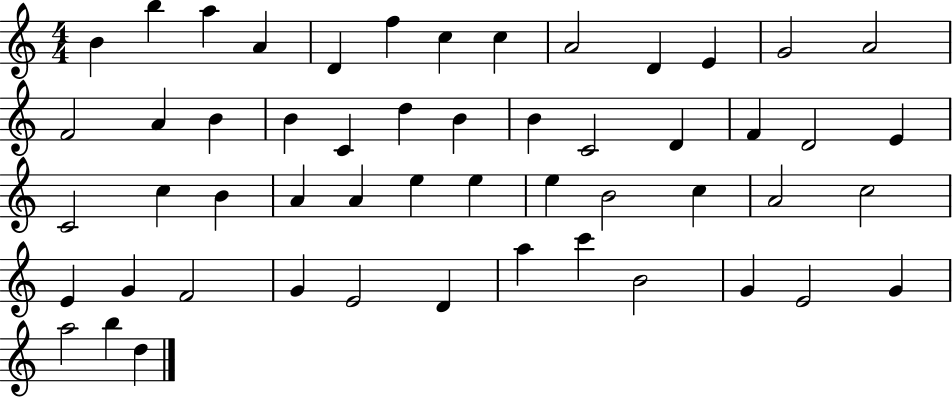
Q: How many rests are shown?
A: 0